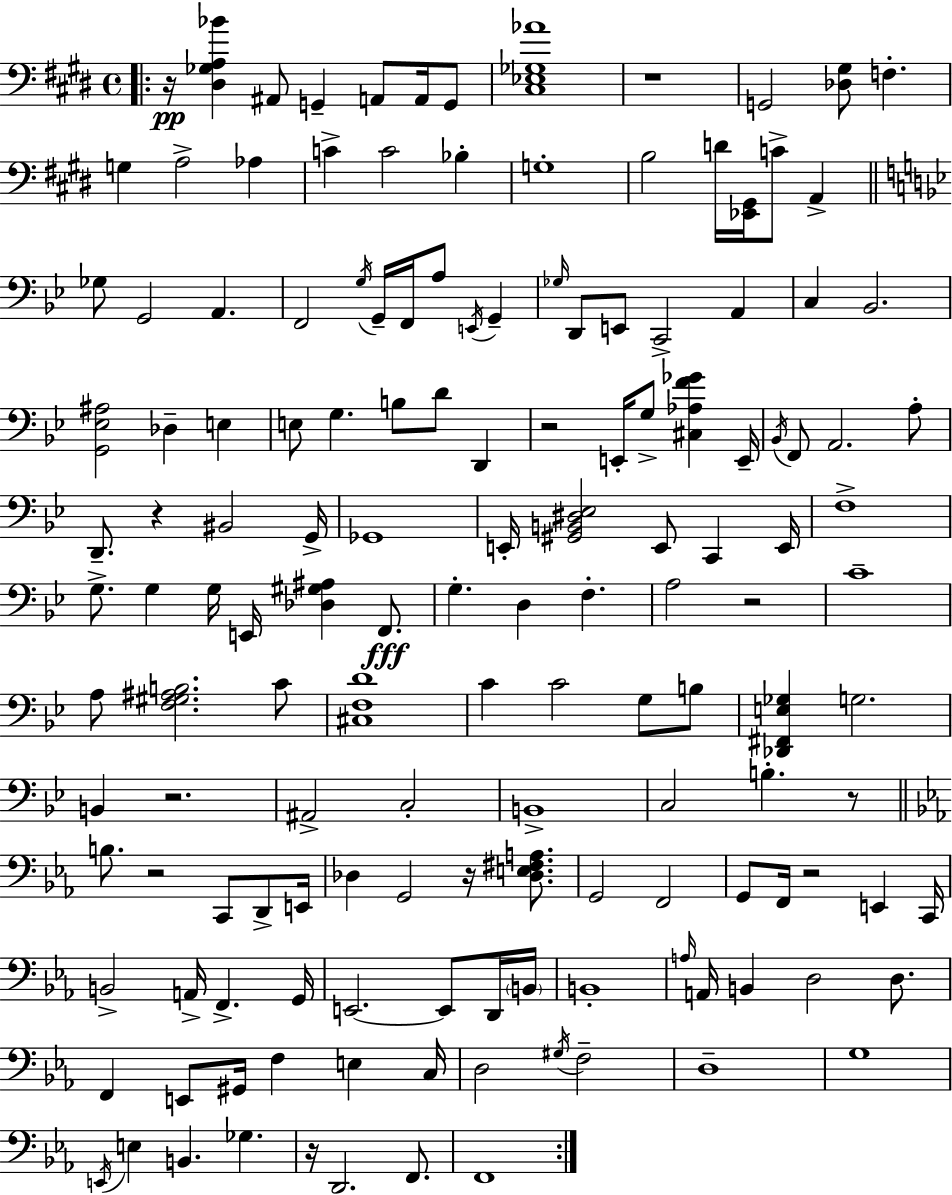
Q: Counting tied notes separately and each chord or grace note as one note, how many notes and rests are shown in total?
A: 148